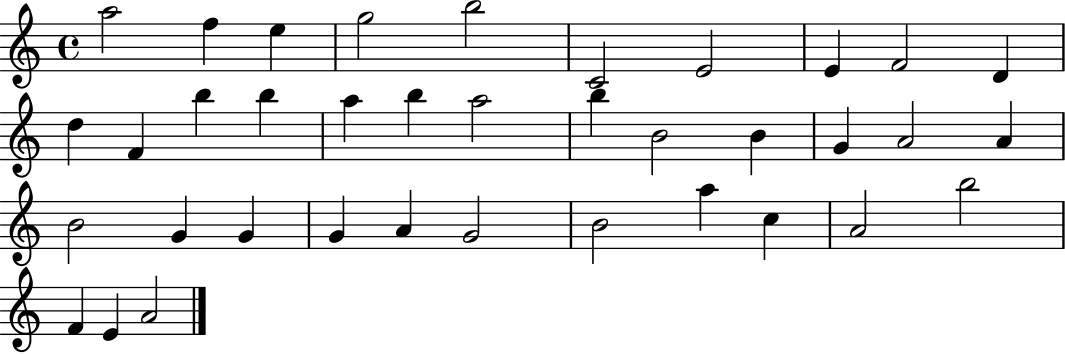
X:1
T:
M:C
L:1/8
K:C
a4 f2 e2 | g4 b4 | C4 E4 | E2 F4 D2 |
d2 F2 b2 b2 | a2 b2 a4 | b2 B4 B2 | G2 A4 A2 |
B4 G2 G2 | G2 A2 G4 | B4 a2 c2 | A4 b4 |
F2 E2 A4 |]